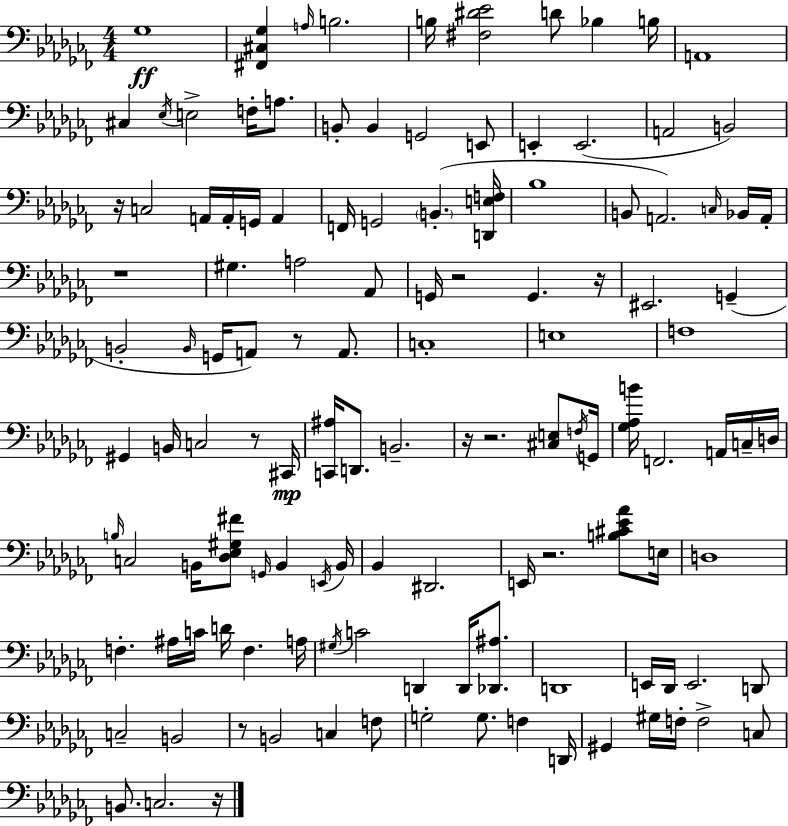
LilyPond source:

{
  \clef bass
  \numericTimeSignature
  \time 4/4
  \key aes \minor
  ges1\ff | <fis, cis ges>4 \grace { a16 } b2. | b16 <fis dis' ees'>2 d'8 bes4 b16 | a,1 | \break cis4 \acciaccatura { ees16 } e2-> f16-. a8. | b,8-. b,4 g,2 e,8 | e,4-. e,2.( | a,2 b,2) | \break r16 c2 a,16 a,16-. g,16 a,4 | f,16 g,2 \parenthesize b,4.-.( <d, e f>16 | bes1 | b,8 a,2.) \grace { c16 } bes,16 a,16-. | \break r1 | gis4. a2 aes,8 | g,16 r2 g,4. r16 | eis,2. g,4--( | \break b,2-. \grace { b,16 } g,16 a,8) r8 a,8. | c1-. | e1 | f1 | \break gis,4 b,16 c2 r8 cis,16\mp | <c, ais>16 d,8. b,2.-- | r16 r2. <cis e>8 \acciaccatura { f16 } g,16 | <ges aes b'>16 f,2. a,16 c16-- d16 | \break \grace { b16 } c2 b,16 <des ees gis fis'>8 \grace { g,16 } b,4 \acciaccatura { e,16 } b,16 | bes,4 dis,2. | e,16 r2. <b cis' ees' aes'>8 e16 | d1 | \break f4.-. ais16 c'16 d'16 f4. a16 | \acciaccatura { gis16 } c'2 d,4 d,16 <des, ais>8. | d,1 | e,16 des,16 e,2. d,8 | \break c2-- b,2 | r8 b,2 c4 f8 | g2-. g8. f4 d,16 | gis,4 gis16 f16-. f2-> c8 | \break b,8. c2. r16 | \bar "|."
}